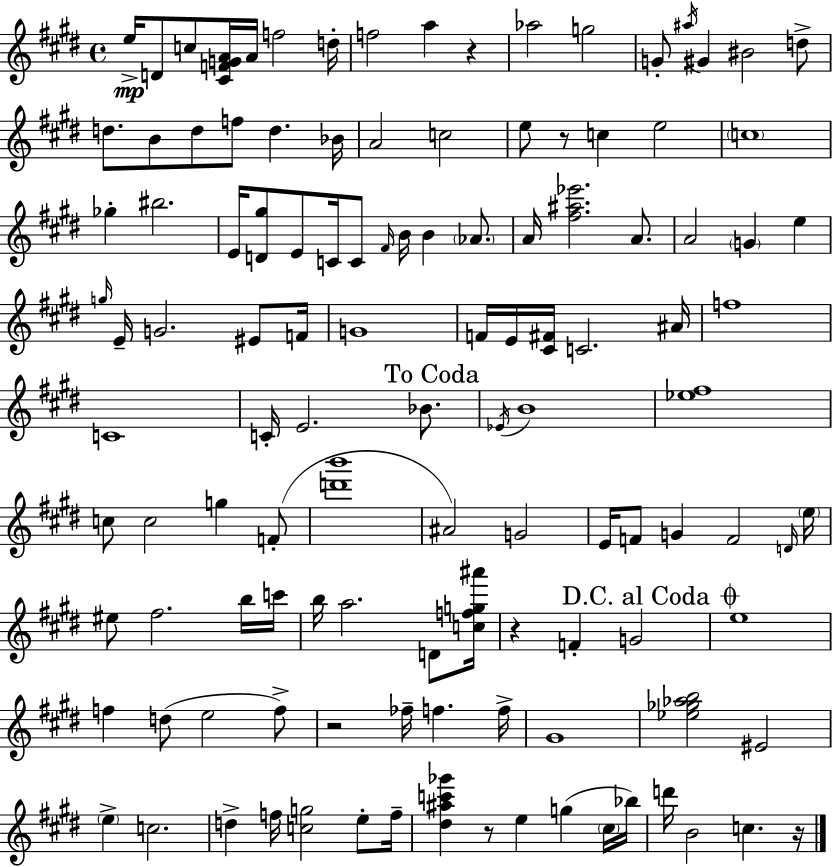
X:1
T:
M:C
L:1/8
K:E
!mp!!accent!e/2 =D =c [^C=F=GA]/2 A/2 =f4 .=d/2 | =f4 a2 z2 | _a4 =g4 | .=G {/^a/2} ^G2 ^B4 !accent!=d |
=d3/2 B =d =f =d3 _B/2 | A4 =c4 | e z =c2 e4 | =c8 |
._g2 ^b6 | E/2 [=Dg] E =C/2 =C {F/2} B/2 B2 _A3/2 | A/2 [f^a_e']6 =A3/2 | A4 =G2 e2 |
{=g/2} !tenuto!E/2 =G6 ^E =F/2 | =G8 | =F/2 E/2 [C^F]/2 =C6 ^A/2 | =f8 |
=C8 | .=C/2 E6 _B3/2 "^To Coda"| {/_E/2} B8 | [_ef]8 |
=c =c4 =g2 (.=F | [=d'b']8 | ^A4) =G4 | E/2 =F =G2 =F4 {=D/2} e/2 |
^e f6 b/2 =c'/2 | b/2 a6 =D [=c=f=g^a']/2 | z2 .=F2 =G4 "^D.C. al Coda"| !coda!e8 |
=f2 (=d e4 !accent!=f) | z4 !tenuto!_f/2 =f3 !accent!=f/2 | G8 | [_e_g_ab]4 ^E4 |
!accent!e2 =c6 | !accent!=d2 =f/2 [=c=g]4 .e !tenuto!=f/2 | [d^a=c'_g']2 z e2 (=g2 ^c/2 _b/2) | =d'/2 B4 =c3 z/2 |]